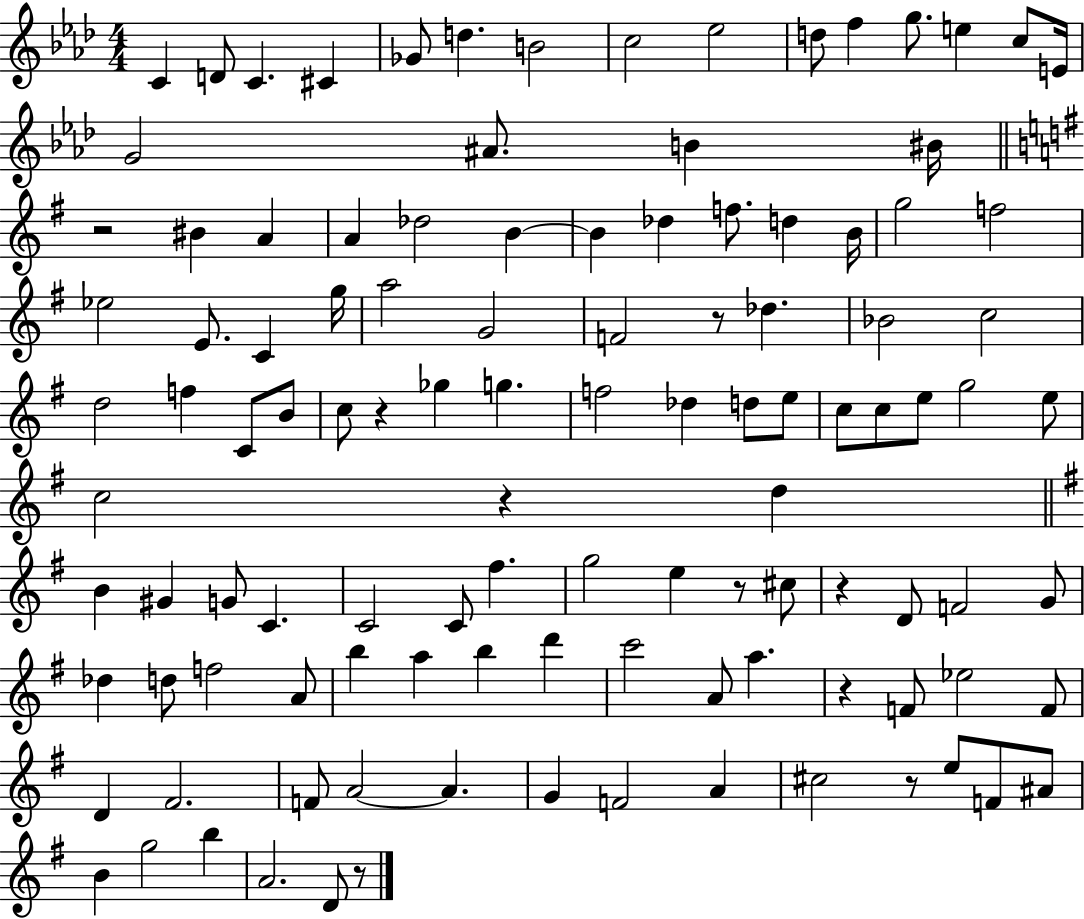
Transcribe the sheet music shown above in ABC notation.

X:1
T:
M:4/4
L:1/8
K:Ab
C2 =D C3 ^C2 | _G =d3 =B4 | c4 e4 | =d f2 g3/2 =e2 c =E/2 |
G4 ^A3/2 =B2 ^B/2 ||
K:G
z4 ^B2 A2 | A2 _d4 B2- | B2 _d2 =f3/2 =d2 B/2 | g4 =f4 |
_e4 =E3/2 C2 g/2 | a4 G4 | =F4 z _d3 | _B4 c4 |
d4 =f2 C B | c z2 _g2 =g3 | =f4 _d2 =d e | c c e g4 e |
c4 z2 d2 ||
K:Em
B2 ^G2 =G C3 | C4 C f3 | g4 e2 z ^c | z2 D =F4 G |
_d2 =d =f4 A | b2 a2 b2 d'2 | c'4 A a3 | z2 =F _e4 =F |
D2 F6 | =F A4- A3 | G2 =F4 A2 | ^c4 z e =F ^A |
B2 g4 b2 | A6 D z |]